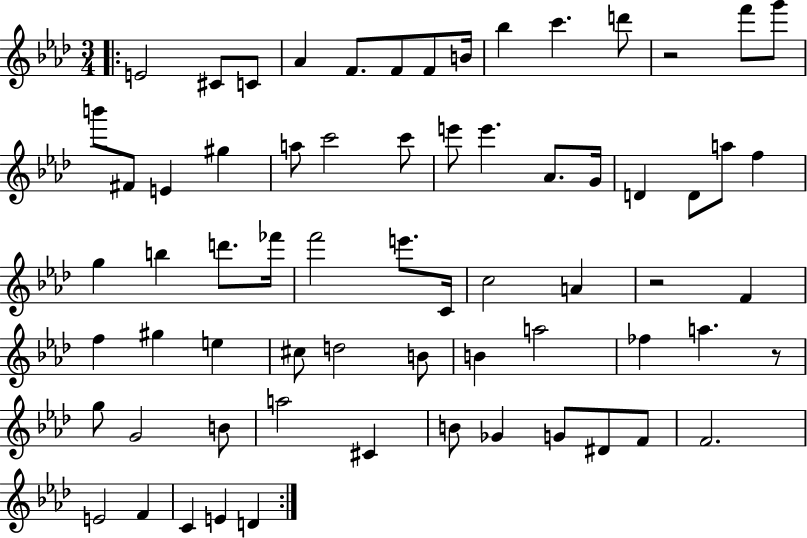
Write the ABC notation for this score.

X:1
T:
M:3/4
L:1/8
K:Ab
|: =E4 ^C =C | A2 F3/2 F F =B/2 | b2 c'3 =d' | z4 f' g' |
=b' ^F =E2 ^g2 | =a c'4 c' | =e' =e'3 A3/2 G/2 | =D2 =D =a f2 |
g2 =b2 =d'3/2 _f'/2 | f'4 =e'3/2 C/2 | c4 =A2 | z4 F2 |
f2 ^g2 =e2 | ^c =d4 =B | =B2 =a4 | _f2 =a3 z |
g G4 =B | =a4 ^C2 | =B _G2 =G ^D F | F6 |
=E4 F2 | C2 =E2 =D2 :|